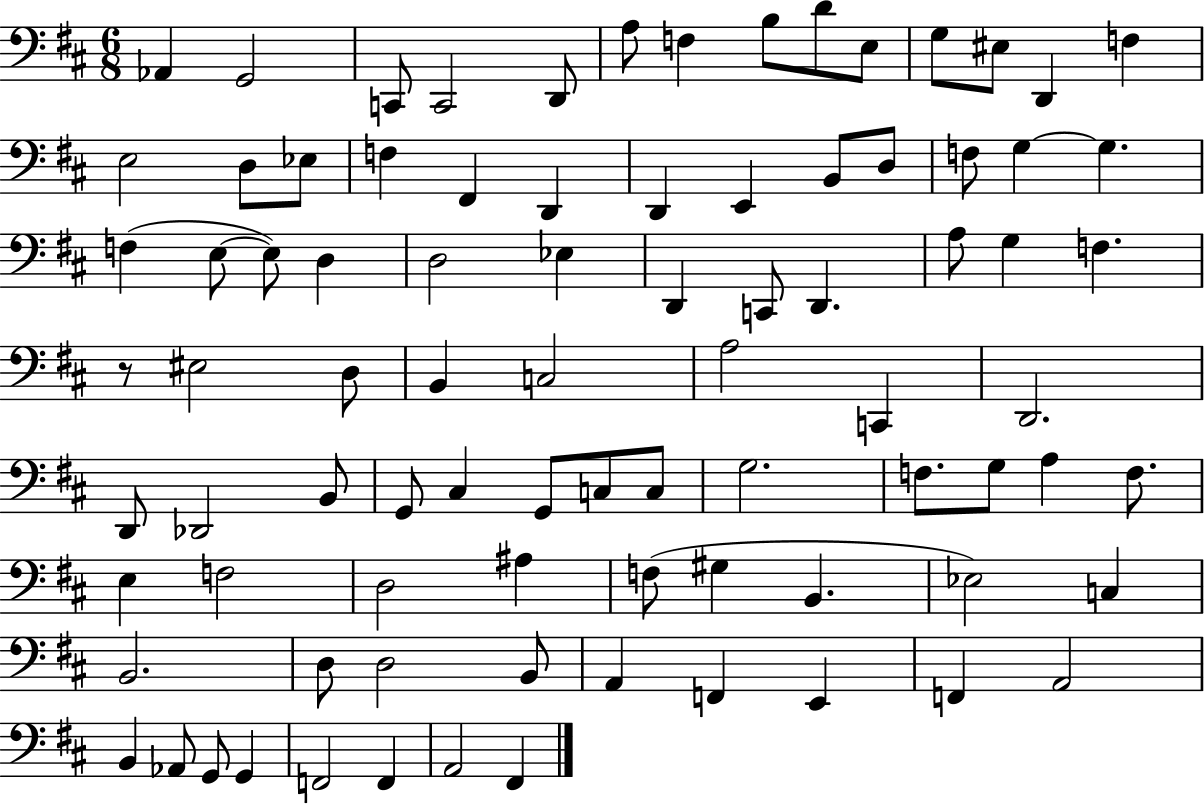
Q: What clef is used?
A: bass